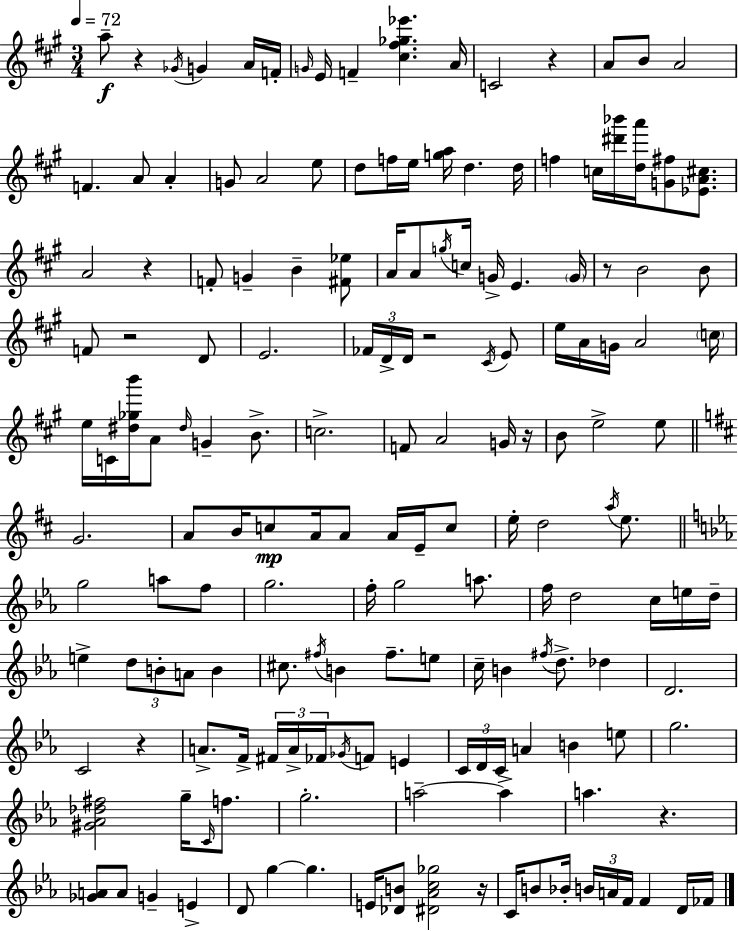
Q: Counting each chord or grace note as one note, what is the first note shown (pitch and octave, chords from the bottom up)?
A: A5